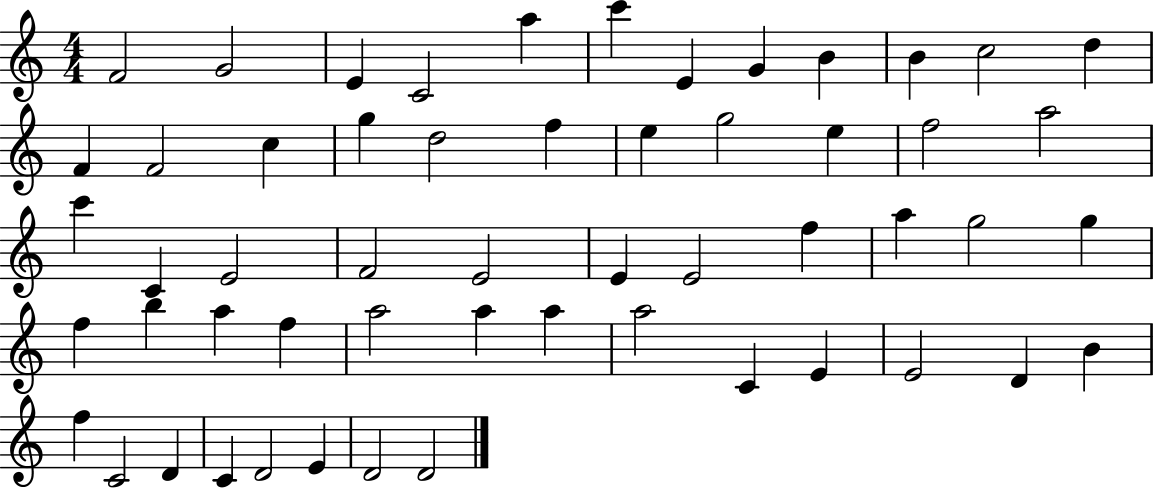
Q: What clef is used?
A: treble